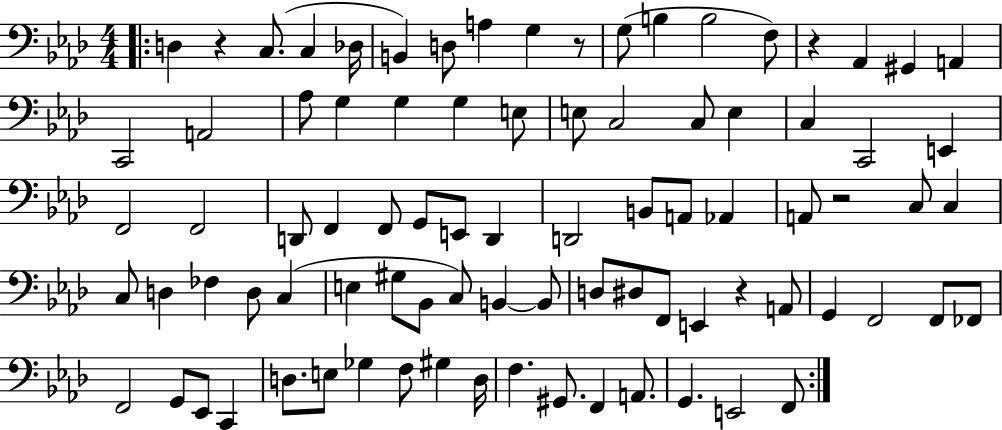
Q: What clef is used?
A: bass